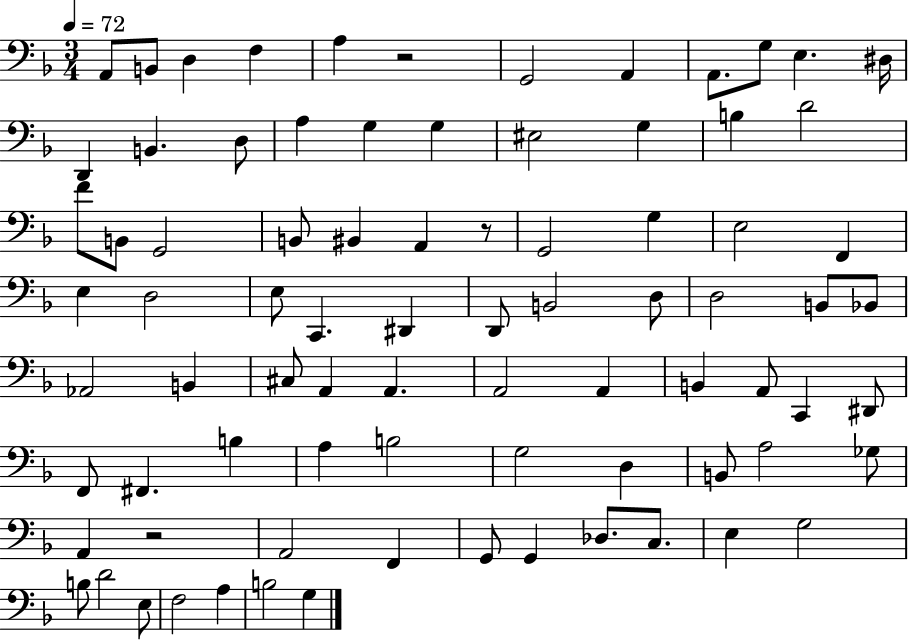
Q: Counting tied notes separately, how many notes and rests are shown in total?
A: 82